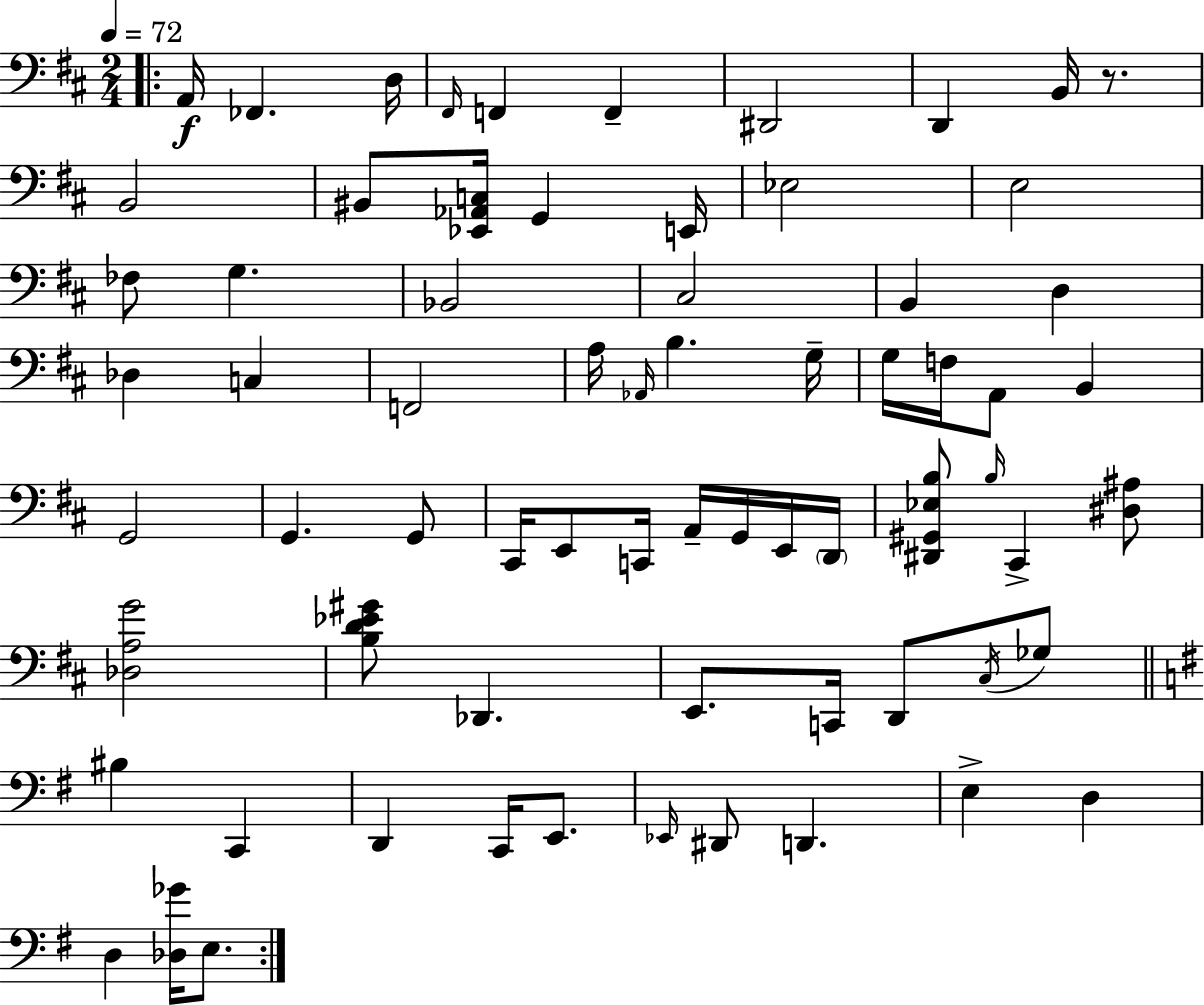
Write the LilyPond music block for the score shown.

{
  \clef bass
  \numericTimeSignature
  \time 2/4
  \key d \major
  \tempo 4 = 72
  \repeat volta 2 { \bar ".|:" a,16\f fes,4. d16 | \grace { fis,16 } f,4 f,4-- | dis,2 | d,4 b,16 r8. | \break b,2 | bis,8 <ees, aes, c>16 g,4 e,16 | ees2 | e2 | \break fes8 g4. | bes,2 | cis2 | b,4 d4 | \break des4 c4 | f,2 | a16 \grace { aes,16 } b4. g16-- | g16 f16 a,8 b,4 | \break g,2 | g,4. g,8 | cis,16 e,8 c,16 a,16-- g,16 e,16 \parenthesize d,16 | <dis, gis, ees b>8 \grace { b16 } cis,4-> <dis ais>8 | \break <des a g'>2 | <b d' ees' gis'>8 des,4. | e,8. c,16 d,8 \acciaccatura { cis16 } ges8 | \bar "||" \break \key g \major bis4 c,4 | d,4 c,16 e,8. | \grace { ees,16 } dis,8 d,4. | e4-> d4 | \break d4 <des ges'>16 e8. | }
}